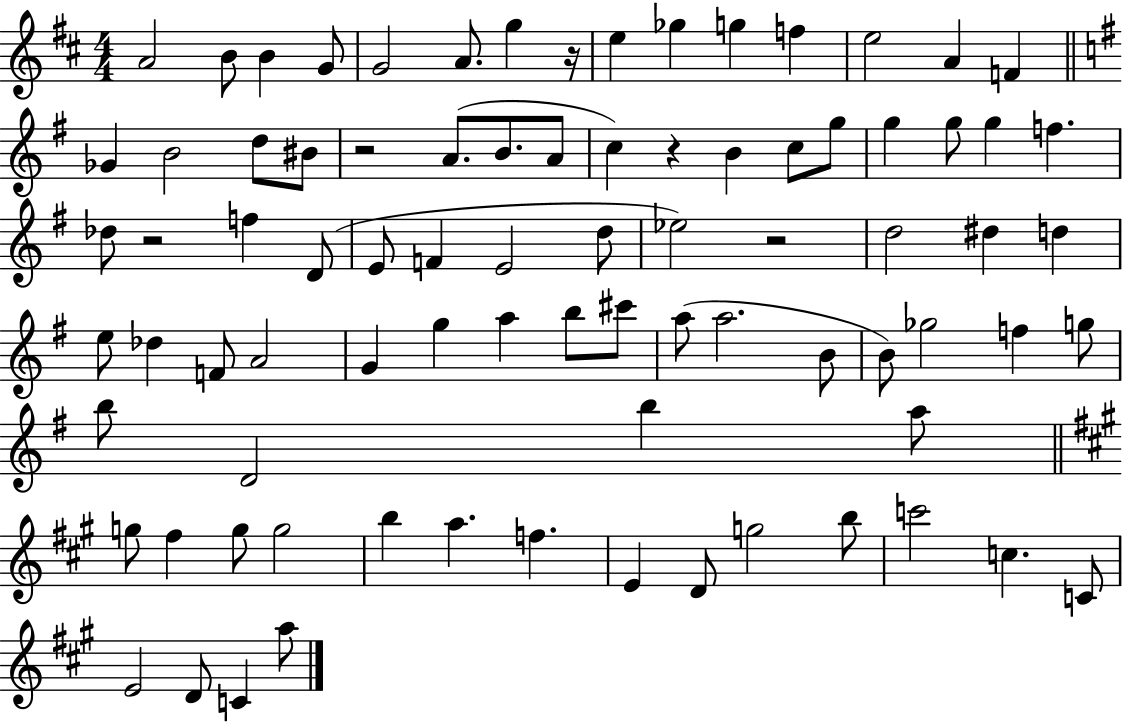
X:1
T:
M:4/4
L:1/8
K:D
A4 B B2 G | G4 A3/2 g2 z/2 | e2 _g2 =g2 =f2 | e4 A2 =F2 ||
K:G
_G2 B4 d ^B | z4 (A3/2 B3/2 A | c2) z2 B2 c g | g2 g g2 =f3 |
_d z4 =f2 (=D | E =F2 E4 d | _e4) z4 | d4 ^d2 =d2 |
e _d2 =F A4 | G2 g2 a2 b ^c' | (a a6 B | B) _g4 =f2 =g |
b D4 b2 a ||
K:A
=g f2 =g =g4 | b2 a3 =f3 | E2 D =g4 b | =c'4 =c3 =C |
E4 D =C2 a |]